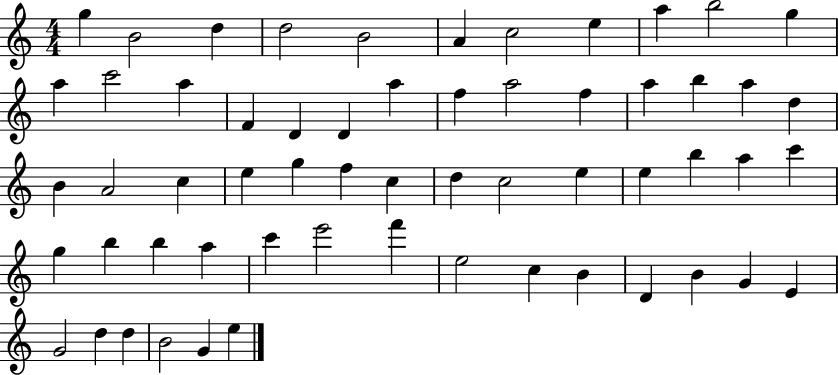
G5/q B4/h D5/q D5/h B4/h A4/q C5/h E5/q A5/q B5/h G5/q A5/q C6/h A5/q F4/q D4/q D4/q A5/q F5/q A5/h F5/q A5/q B5/q A5/q D5/q B4/q A4/h C5/q E5/q G5/q F5/q C5/q D5/q C5/h E5/q E5/q B5/q A5/q C6/q G5/q B5/q B5/q A5/q C6/q E6/h F6/q E5/h C5/q B4/q D4/q B4/q G4/q E4/q G4/h D5/q D5/q B4/h G4/q E5/q